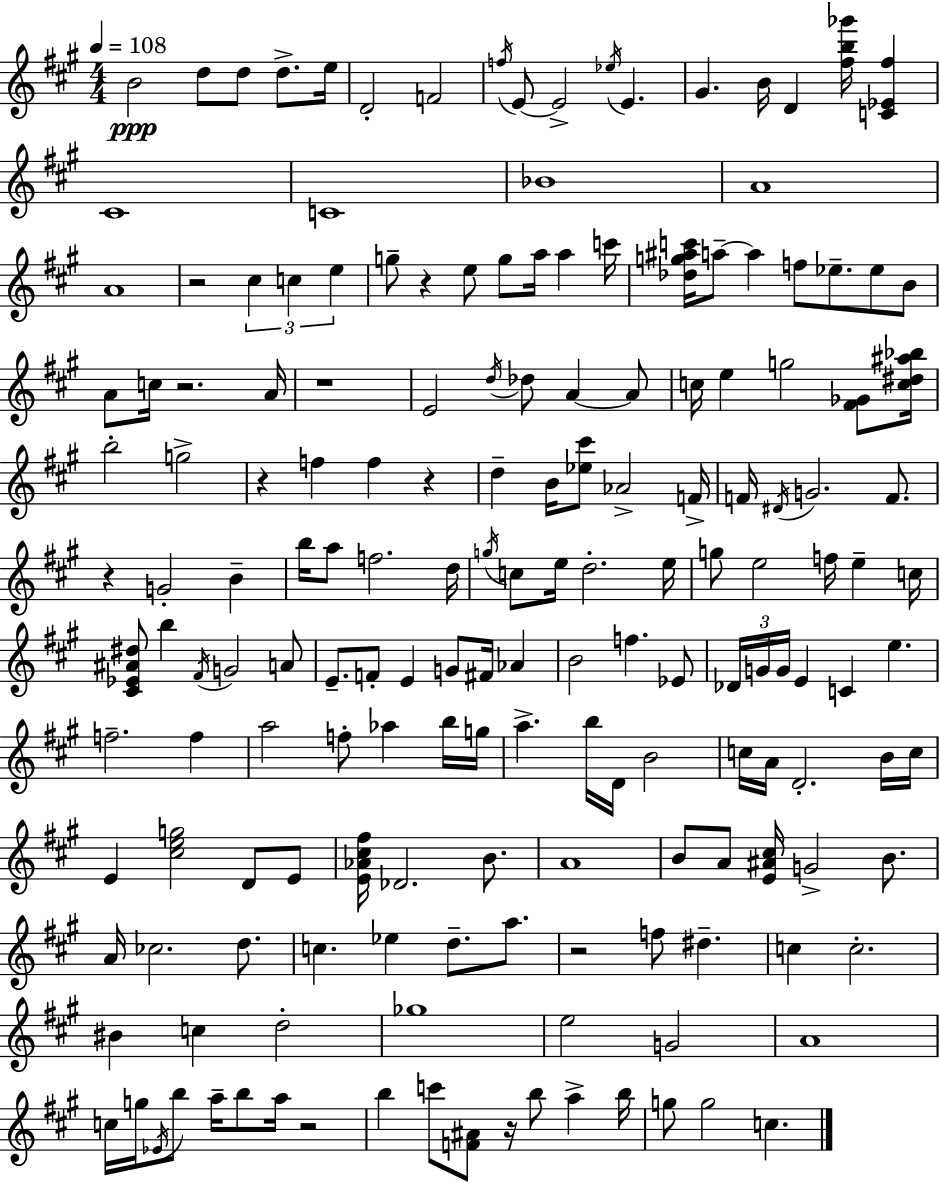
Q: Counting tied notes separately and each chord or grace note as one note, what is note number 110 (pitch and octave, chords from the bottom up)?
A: D4